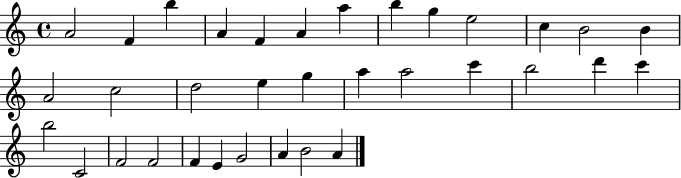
A4/h F4/q B5/q A4/q F4/q A4/q A5/q B5/q G5/q E5/h C5/q B4/h B4/q A4/h C5/h D5/h E5/q G5/q A5/q A5/h C6/q B5/h D6/q C6/q B5/h C4/h F4/h F4/h F4/q E4/q G4/h A4/q B4/h A4/q